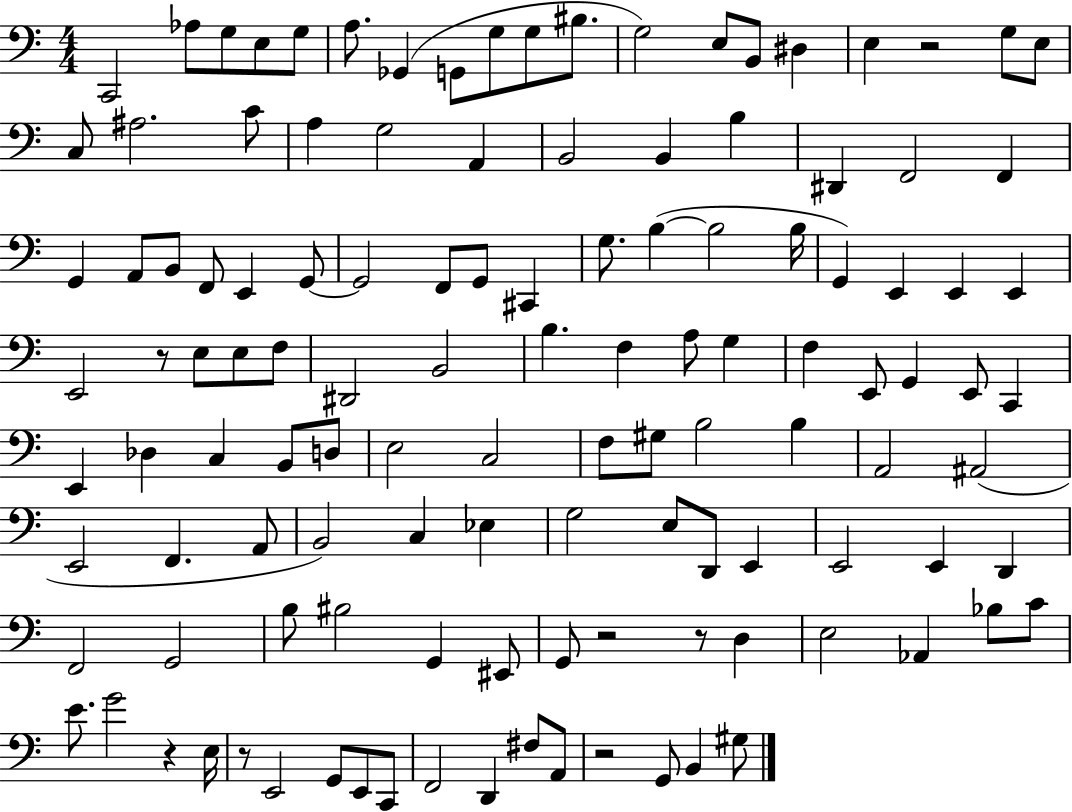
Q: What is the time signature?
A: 4/4